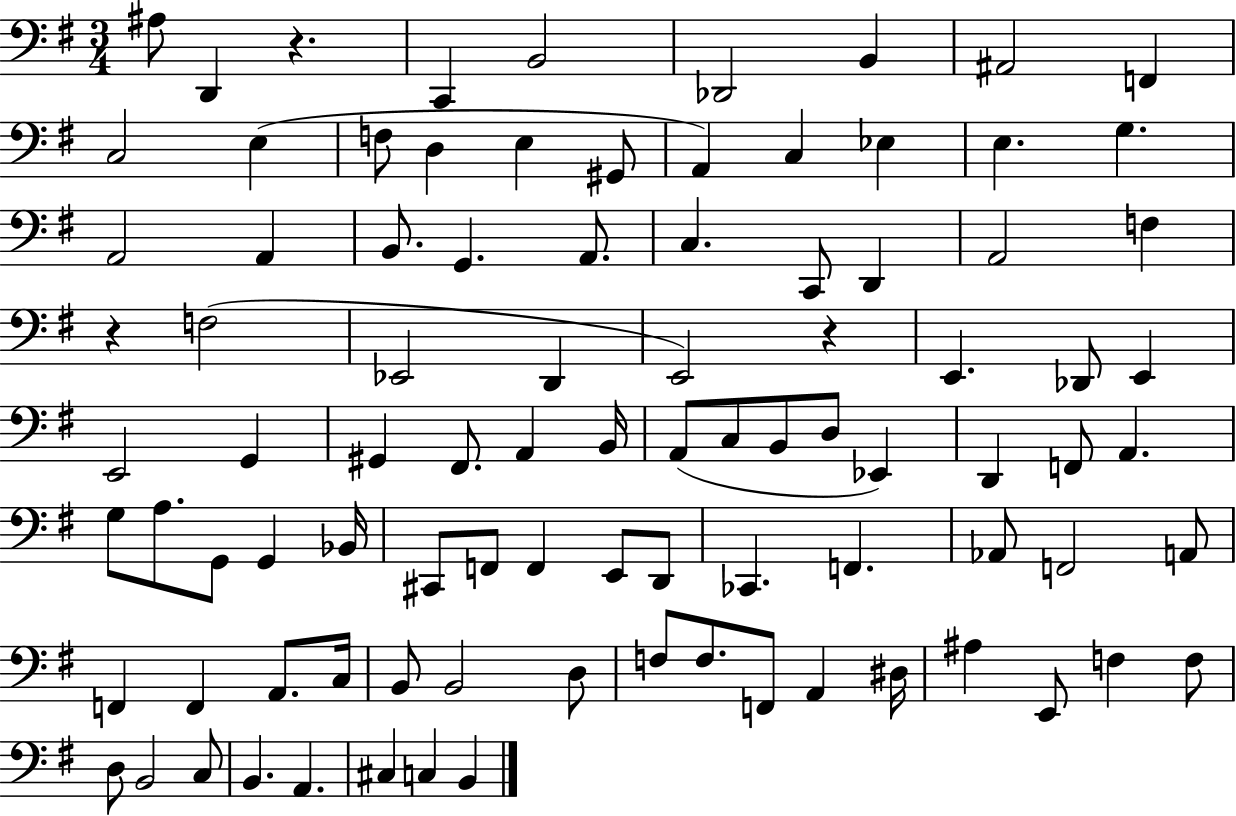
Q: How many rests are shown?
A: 3